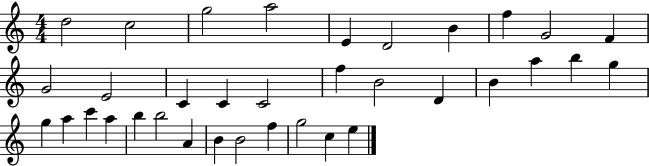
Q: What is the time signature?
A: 4/4